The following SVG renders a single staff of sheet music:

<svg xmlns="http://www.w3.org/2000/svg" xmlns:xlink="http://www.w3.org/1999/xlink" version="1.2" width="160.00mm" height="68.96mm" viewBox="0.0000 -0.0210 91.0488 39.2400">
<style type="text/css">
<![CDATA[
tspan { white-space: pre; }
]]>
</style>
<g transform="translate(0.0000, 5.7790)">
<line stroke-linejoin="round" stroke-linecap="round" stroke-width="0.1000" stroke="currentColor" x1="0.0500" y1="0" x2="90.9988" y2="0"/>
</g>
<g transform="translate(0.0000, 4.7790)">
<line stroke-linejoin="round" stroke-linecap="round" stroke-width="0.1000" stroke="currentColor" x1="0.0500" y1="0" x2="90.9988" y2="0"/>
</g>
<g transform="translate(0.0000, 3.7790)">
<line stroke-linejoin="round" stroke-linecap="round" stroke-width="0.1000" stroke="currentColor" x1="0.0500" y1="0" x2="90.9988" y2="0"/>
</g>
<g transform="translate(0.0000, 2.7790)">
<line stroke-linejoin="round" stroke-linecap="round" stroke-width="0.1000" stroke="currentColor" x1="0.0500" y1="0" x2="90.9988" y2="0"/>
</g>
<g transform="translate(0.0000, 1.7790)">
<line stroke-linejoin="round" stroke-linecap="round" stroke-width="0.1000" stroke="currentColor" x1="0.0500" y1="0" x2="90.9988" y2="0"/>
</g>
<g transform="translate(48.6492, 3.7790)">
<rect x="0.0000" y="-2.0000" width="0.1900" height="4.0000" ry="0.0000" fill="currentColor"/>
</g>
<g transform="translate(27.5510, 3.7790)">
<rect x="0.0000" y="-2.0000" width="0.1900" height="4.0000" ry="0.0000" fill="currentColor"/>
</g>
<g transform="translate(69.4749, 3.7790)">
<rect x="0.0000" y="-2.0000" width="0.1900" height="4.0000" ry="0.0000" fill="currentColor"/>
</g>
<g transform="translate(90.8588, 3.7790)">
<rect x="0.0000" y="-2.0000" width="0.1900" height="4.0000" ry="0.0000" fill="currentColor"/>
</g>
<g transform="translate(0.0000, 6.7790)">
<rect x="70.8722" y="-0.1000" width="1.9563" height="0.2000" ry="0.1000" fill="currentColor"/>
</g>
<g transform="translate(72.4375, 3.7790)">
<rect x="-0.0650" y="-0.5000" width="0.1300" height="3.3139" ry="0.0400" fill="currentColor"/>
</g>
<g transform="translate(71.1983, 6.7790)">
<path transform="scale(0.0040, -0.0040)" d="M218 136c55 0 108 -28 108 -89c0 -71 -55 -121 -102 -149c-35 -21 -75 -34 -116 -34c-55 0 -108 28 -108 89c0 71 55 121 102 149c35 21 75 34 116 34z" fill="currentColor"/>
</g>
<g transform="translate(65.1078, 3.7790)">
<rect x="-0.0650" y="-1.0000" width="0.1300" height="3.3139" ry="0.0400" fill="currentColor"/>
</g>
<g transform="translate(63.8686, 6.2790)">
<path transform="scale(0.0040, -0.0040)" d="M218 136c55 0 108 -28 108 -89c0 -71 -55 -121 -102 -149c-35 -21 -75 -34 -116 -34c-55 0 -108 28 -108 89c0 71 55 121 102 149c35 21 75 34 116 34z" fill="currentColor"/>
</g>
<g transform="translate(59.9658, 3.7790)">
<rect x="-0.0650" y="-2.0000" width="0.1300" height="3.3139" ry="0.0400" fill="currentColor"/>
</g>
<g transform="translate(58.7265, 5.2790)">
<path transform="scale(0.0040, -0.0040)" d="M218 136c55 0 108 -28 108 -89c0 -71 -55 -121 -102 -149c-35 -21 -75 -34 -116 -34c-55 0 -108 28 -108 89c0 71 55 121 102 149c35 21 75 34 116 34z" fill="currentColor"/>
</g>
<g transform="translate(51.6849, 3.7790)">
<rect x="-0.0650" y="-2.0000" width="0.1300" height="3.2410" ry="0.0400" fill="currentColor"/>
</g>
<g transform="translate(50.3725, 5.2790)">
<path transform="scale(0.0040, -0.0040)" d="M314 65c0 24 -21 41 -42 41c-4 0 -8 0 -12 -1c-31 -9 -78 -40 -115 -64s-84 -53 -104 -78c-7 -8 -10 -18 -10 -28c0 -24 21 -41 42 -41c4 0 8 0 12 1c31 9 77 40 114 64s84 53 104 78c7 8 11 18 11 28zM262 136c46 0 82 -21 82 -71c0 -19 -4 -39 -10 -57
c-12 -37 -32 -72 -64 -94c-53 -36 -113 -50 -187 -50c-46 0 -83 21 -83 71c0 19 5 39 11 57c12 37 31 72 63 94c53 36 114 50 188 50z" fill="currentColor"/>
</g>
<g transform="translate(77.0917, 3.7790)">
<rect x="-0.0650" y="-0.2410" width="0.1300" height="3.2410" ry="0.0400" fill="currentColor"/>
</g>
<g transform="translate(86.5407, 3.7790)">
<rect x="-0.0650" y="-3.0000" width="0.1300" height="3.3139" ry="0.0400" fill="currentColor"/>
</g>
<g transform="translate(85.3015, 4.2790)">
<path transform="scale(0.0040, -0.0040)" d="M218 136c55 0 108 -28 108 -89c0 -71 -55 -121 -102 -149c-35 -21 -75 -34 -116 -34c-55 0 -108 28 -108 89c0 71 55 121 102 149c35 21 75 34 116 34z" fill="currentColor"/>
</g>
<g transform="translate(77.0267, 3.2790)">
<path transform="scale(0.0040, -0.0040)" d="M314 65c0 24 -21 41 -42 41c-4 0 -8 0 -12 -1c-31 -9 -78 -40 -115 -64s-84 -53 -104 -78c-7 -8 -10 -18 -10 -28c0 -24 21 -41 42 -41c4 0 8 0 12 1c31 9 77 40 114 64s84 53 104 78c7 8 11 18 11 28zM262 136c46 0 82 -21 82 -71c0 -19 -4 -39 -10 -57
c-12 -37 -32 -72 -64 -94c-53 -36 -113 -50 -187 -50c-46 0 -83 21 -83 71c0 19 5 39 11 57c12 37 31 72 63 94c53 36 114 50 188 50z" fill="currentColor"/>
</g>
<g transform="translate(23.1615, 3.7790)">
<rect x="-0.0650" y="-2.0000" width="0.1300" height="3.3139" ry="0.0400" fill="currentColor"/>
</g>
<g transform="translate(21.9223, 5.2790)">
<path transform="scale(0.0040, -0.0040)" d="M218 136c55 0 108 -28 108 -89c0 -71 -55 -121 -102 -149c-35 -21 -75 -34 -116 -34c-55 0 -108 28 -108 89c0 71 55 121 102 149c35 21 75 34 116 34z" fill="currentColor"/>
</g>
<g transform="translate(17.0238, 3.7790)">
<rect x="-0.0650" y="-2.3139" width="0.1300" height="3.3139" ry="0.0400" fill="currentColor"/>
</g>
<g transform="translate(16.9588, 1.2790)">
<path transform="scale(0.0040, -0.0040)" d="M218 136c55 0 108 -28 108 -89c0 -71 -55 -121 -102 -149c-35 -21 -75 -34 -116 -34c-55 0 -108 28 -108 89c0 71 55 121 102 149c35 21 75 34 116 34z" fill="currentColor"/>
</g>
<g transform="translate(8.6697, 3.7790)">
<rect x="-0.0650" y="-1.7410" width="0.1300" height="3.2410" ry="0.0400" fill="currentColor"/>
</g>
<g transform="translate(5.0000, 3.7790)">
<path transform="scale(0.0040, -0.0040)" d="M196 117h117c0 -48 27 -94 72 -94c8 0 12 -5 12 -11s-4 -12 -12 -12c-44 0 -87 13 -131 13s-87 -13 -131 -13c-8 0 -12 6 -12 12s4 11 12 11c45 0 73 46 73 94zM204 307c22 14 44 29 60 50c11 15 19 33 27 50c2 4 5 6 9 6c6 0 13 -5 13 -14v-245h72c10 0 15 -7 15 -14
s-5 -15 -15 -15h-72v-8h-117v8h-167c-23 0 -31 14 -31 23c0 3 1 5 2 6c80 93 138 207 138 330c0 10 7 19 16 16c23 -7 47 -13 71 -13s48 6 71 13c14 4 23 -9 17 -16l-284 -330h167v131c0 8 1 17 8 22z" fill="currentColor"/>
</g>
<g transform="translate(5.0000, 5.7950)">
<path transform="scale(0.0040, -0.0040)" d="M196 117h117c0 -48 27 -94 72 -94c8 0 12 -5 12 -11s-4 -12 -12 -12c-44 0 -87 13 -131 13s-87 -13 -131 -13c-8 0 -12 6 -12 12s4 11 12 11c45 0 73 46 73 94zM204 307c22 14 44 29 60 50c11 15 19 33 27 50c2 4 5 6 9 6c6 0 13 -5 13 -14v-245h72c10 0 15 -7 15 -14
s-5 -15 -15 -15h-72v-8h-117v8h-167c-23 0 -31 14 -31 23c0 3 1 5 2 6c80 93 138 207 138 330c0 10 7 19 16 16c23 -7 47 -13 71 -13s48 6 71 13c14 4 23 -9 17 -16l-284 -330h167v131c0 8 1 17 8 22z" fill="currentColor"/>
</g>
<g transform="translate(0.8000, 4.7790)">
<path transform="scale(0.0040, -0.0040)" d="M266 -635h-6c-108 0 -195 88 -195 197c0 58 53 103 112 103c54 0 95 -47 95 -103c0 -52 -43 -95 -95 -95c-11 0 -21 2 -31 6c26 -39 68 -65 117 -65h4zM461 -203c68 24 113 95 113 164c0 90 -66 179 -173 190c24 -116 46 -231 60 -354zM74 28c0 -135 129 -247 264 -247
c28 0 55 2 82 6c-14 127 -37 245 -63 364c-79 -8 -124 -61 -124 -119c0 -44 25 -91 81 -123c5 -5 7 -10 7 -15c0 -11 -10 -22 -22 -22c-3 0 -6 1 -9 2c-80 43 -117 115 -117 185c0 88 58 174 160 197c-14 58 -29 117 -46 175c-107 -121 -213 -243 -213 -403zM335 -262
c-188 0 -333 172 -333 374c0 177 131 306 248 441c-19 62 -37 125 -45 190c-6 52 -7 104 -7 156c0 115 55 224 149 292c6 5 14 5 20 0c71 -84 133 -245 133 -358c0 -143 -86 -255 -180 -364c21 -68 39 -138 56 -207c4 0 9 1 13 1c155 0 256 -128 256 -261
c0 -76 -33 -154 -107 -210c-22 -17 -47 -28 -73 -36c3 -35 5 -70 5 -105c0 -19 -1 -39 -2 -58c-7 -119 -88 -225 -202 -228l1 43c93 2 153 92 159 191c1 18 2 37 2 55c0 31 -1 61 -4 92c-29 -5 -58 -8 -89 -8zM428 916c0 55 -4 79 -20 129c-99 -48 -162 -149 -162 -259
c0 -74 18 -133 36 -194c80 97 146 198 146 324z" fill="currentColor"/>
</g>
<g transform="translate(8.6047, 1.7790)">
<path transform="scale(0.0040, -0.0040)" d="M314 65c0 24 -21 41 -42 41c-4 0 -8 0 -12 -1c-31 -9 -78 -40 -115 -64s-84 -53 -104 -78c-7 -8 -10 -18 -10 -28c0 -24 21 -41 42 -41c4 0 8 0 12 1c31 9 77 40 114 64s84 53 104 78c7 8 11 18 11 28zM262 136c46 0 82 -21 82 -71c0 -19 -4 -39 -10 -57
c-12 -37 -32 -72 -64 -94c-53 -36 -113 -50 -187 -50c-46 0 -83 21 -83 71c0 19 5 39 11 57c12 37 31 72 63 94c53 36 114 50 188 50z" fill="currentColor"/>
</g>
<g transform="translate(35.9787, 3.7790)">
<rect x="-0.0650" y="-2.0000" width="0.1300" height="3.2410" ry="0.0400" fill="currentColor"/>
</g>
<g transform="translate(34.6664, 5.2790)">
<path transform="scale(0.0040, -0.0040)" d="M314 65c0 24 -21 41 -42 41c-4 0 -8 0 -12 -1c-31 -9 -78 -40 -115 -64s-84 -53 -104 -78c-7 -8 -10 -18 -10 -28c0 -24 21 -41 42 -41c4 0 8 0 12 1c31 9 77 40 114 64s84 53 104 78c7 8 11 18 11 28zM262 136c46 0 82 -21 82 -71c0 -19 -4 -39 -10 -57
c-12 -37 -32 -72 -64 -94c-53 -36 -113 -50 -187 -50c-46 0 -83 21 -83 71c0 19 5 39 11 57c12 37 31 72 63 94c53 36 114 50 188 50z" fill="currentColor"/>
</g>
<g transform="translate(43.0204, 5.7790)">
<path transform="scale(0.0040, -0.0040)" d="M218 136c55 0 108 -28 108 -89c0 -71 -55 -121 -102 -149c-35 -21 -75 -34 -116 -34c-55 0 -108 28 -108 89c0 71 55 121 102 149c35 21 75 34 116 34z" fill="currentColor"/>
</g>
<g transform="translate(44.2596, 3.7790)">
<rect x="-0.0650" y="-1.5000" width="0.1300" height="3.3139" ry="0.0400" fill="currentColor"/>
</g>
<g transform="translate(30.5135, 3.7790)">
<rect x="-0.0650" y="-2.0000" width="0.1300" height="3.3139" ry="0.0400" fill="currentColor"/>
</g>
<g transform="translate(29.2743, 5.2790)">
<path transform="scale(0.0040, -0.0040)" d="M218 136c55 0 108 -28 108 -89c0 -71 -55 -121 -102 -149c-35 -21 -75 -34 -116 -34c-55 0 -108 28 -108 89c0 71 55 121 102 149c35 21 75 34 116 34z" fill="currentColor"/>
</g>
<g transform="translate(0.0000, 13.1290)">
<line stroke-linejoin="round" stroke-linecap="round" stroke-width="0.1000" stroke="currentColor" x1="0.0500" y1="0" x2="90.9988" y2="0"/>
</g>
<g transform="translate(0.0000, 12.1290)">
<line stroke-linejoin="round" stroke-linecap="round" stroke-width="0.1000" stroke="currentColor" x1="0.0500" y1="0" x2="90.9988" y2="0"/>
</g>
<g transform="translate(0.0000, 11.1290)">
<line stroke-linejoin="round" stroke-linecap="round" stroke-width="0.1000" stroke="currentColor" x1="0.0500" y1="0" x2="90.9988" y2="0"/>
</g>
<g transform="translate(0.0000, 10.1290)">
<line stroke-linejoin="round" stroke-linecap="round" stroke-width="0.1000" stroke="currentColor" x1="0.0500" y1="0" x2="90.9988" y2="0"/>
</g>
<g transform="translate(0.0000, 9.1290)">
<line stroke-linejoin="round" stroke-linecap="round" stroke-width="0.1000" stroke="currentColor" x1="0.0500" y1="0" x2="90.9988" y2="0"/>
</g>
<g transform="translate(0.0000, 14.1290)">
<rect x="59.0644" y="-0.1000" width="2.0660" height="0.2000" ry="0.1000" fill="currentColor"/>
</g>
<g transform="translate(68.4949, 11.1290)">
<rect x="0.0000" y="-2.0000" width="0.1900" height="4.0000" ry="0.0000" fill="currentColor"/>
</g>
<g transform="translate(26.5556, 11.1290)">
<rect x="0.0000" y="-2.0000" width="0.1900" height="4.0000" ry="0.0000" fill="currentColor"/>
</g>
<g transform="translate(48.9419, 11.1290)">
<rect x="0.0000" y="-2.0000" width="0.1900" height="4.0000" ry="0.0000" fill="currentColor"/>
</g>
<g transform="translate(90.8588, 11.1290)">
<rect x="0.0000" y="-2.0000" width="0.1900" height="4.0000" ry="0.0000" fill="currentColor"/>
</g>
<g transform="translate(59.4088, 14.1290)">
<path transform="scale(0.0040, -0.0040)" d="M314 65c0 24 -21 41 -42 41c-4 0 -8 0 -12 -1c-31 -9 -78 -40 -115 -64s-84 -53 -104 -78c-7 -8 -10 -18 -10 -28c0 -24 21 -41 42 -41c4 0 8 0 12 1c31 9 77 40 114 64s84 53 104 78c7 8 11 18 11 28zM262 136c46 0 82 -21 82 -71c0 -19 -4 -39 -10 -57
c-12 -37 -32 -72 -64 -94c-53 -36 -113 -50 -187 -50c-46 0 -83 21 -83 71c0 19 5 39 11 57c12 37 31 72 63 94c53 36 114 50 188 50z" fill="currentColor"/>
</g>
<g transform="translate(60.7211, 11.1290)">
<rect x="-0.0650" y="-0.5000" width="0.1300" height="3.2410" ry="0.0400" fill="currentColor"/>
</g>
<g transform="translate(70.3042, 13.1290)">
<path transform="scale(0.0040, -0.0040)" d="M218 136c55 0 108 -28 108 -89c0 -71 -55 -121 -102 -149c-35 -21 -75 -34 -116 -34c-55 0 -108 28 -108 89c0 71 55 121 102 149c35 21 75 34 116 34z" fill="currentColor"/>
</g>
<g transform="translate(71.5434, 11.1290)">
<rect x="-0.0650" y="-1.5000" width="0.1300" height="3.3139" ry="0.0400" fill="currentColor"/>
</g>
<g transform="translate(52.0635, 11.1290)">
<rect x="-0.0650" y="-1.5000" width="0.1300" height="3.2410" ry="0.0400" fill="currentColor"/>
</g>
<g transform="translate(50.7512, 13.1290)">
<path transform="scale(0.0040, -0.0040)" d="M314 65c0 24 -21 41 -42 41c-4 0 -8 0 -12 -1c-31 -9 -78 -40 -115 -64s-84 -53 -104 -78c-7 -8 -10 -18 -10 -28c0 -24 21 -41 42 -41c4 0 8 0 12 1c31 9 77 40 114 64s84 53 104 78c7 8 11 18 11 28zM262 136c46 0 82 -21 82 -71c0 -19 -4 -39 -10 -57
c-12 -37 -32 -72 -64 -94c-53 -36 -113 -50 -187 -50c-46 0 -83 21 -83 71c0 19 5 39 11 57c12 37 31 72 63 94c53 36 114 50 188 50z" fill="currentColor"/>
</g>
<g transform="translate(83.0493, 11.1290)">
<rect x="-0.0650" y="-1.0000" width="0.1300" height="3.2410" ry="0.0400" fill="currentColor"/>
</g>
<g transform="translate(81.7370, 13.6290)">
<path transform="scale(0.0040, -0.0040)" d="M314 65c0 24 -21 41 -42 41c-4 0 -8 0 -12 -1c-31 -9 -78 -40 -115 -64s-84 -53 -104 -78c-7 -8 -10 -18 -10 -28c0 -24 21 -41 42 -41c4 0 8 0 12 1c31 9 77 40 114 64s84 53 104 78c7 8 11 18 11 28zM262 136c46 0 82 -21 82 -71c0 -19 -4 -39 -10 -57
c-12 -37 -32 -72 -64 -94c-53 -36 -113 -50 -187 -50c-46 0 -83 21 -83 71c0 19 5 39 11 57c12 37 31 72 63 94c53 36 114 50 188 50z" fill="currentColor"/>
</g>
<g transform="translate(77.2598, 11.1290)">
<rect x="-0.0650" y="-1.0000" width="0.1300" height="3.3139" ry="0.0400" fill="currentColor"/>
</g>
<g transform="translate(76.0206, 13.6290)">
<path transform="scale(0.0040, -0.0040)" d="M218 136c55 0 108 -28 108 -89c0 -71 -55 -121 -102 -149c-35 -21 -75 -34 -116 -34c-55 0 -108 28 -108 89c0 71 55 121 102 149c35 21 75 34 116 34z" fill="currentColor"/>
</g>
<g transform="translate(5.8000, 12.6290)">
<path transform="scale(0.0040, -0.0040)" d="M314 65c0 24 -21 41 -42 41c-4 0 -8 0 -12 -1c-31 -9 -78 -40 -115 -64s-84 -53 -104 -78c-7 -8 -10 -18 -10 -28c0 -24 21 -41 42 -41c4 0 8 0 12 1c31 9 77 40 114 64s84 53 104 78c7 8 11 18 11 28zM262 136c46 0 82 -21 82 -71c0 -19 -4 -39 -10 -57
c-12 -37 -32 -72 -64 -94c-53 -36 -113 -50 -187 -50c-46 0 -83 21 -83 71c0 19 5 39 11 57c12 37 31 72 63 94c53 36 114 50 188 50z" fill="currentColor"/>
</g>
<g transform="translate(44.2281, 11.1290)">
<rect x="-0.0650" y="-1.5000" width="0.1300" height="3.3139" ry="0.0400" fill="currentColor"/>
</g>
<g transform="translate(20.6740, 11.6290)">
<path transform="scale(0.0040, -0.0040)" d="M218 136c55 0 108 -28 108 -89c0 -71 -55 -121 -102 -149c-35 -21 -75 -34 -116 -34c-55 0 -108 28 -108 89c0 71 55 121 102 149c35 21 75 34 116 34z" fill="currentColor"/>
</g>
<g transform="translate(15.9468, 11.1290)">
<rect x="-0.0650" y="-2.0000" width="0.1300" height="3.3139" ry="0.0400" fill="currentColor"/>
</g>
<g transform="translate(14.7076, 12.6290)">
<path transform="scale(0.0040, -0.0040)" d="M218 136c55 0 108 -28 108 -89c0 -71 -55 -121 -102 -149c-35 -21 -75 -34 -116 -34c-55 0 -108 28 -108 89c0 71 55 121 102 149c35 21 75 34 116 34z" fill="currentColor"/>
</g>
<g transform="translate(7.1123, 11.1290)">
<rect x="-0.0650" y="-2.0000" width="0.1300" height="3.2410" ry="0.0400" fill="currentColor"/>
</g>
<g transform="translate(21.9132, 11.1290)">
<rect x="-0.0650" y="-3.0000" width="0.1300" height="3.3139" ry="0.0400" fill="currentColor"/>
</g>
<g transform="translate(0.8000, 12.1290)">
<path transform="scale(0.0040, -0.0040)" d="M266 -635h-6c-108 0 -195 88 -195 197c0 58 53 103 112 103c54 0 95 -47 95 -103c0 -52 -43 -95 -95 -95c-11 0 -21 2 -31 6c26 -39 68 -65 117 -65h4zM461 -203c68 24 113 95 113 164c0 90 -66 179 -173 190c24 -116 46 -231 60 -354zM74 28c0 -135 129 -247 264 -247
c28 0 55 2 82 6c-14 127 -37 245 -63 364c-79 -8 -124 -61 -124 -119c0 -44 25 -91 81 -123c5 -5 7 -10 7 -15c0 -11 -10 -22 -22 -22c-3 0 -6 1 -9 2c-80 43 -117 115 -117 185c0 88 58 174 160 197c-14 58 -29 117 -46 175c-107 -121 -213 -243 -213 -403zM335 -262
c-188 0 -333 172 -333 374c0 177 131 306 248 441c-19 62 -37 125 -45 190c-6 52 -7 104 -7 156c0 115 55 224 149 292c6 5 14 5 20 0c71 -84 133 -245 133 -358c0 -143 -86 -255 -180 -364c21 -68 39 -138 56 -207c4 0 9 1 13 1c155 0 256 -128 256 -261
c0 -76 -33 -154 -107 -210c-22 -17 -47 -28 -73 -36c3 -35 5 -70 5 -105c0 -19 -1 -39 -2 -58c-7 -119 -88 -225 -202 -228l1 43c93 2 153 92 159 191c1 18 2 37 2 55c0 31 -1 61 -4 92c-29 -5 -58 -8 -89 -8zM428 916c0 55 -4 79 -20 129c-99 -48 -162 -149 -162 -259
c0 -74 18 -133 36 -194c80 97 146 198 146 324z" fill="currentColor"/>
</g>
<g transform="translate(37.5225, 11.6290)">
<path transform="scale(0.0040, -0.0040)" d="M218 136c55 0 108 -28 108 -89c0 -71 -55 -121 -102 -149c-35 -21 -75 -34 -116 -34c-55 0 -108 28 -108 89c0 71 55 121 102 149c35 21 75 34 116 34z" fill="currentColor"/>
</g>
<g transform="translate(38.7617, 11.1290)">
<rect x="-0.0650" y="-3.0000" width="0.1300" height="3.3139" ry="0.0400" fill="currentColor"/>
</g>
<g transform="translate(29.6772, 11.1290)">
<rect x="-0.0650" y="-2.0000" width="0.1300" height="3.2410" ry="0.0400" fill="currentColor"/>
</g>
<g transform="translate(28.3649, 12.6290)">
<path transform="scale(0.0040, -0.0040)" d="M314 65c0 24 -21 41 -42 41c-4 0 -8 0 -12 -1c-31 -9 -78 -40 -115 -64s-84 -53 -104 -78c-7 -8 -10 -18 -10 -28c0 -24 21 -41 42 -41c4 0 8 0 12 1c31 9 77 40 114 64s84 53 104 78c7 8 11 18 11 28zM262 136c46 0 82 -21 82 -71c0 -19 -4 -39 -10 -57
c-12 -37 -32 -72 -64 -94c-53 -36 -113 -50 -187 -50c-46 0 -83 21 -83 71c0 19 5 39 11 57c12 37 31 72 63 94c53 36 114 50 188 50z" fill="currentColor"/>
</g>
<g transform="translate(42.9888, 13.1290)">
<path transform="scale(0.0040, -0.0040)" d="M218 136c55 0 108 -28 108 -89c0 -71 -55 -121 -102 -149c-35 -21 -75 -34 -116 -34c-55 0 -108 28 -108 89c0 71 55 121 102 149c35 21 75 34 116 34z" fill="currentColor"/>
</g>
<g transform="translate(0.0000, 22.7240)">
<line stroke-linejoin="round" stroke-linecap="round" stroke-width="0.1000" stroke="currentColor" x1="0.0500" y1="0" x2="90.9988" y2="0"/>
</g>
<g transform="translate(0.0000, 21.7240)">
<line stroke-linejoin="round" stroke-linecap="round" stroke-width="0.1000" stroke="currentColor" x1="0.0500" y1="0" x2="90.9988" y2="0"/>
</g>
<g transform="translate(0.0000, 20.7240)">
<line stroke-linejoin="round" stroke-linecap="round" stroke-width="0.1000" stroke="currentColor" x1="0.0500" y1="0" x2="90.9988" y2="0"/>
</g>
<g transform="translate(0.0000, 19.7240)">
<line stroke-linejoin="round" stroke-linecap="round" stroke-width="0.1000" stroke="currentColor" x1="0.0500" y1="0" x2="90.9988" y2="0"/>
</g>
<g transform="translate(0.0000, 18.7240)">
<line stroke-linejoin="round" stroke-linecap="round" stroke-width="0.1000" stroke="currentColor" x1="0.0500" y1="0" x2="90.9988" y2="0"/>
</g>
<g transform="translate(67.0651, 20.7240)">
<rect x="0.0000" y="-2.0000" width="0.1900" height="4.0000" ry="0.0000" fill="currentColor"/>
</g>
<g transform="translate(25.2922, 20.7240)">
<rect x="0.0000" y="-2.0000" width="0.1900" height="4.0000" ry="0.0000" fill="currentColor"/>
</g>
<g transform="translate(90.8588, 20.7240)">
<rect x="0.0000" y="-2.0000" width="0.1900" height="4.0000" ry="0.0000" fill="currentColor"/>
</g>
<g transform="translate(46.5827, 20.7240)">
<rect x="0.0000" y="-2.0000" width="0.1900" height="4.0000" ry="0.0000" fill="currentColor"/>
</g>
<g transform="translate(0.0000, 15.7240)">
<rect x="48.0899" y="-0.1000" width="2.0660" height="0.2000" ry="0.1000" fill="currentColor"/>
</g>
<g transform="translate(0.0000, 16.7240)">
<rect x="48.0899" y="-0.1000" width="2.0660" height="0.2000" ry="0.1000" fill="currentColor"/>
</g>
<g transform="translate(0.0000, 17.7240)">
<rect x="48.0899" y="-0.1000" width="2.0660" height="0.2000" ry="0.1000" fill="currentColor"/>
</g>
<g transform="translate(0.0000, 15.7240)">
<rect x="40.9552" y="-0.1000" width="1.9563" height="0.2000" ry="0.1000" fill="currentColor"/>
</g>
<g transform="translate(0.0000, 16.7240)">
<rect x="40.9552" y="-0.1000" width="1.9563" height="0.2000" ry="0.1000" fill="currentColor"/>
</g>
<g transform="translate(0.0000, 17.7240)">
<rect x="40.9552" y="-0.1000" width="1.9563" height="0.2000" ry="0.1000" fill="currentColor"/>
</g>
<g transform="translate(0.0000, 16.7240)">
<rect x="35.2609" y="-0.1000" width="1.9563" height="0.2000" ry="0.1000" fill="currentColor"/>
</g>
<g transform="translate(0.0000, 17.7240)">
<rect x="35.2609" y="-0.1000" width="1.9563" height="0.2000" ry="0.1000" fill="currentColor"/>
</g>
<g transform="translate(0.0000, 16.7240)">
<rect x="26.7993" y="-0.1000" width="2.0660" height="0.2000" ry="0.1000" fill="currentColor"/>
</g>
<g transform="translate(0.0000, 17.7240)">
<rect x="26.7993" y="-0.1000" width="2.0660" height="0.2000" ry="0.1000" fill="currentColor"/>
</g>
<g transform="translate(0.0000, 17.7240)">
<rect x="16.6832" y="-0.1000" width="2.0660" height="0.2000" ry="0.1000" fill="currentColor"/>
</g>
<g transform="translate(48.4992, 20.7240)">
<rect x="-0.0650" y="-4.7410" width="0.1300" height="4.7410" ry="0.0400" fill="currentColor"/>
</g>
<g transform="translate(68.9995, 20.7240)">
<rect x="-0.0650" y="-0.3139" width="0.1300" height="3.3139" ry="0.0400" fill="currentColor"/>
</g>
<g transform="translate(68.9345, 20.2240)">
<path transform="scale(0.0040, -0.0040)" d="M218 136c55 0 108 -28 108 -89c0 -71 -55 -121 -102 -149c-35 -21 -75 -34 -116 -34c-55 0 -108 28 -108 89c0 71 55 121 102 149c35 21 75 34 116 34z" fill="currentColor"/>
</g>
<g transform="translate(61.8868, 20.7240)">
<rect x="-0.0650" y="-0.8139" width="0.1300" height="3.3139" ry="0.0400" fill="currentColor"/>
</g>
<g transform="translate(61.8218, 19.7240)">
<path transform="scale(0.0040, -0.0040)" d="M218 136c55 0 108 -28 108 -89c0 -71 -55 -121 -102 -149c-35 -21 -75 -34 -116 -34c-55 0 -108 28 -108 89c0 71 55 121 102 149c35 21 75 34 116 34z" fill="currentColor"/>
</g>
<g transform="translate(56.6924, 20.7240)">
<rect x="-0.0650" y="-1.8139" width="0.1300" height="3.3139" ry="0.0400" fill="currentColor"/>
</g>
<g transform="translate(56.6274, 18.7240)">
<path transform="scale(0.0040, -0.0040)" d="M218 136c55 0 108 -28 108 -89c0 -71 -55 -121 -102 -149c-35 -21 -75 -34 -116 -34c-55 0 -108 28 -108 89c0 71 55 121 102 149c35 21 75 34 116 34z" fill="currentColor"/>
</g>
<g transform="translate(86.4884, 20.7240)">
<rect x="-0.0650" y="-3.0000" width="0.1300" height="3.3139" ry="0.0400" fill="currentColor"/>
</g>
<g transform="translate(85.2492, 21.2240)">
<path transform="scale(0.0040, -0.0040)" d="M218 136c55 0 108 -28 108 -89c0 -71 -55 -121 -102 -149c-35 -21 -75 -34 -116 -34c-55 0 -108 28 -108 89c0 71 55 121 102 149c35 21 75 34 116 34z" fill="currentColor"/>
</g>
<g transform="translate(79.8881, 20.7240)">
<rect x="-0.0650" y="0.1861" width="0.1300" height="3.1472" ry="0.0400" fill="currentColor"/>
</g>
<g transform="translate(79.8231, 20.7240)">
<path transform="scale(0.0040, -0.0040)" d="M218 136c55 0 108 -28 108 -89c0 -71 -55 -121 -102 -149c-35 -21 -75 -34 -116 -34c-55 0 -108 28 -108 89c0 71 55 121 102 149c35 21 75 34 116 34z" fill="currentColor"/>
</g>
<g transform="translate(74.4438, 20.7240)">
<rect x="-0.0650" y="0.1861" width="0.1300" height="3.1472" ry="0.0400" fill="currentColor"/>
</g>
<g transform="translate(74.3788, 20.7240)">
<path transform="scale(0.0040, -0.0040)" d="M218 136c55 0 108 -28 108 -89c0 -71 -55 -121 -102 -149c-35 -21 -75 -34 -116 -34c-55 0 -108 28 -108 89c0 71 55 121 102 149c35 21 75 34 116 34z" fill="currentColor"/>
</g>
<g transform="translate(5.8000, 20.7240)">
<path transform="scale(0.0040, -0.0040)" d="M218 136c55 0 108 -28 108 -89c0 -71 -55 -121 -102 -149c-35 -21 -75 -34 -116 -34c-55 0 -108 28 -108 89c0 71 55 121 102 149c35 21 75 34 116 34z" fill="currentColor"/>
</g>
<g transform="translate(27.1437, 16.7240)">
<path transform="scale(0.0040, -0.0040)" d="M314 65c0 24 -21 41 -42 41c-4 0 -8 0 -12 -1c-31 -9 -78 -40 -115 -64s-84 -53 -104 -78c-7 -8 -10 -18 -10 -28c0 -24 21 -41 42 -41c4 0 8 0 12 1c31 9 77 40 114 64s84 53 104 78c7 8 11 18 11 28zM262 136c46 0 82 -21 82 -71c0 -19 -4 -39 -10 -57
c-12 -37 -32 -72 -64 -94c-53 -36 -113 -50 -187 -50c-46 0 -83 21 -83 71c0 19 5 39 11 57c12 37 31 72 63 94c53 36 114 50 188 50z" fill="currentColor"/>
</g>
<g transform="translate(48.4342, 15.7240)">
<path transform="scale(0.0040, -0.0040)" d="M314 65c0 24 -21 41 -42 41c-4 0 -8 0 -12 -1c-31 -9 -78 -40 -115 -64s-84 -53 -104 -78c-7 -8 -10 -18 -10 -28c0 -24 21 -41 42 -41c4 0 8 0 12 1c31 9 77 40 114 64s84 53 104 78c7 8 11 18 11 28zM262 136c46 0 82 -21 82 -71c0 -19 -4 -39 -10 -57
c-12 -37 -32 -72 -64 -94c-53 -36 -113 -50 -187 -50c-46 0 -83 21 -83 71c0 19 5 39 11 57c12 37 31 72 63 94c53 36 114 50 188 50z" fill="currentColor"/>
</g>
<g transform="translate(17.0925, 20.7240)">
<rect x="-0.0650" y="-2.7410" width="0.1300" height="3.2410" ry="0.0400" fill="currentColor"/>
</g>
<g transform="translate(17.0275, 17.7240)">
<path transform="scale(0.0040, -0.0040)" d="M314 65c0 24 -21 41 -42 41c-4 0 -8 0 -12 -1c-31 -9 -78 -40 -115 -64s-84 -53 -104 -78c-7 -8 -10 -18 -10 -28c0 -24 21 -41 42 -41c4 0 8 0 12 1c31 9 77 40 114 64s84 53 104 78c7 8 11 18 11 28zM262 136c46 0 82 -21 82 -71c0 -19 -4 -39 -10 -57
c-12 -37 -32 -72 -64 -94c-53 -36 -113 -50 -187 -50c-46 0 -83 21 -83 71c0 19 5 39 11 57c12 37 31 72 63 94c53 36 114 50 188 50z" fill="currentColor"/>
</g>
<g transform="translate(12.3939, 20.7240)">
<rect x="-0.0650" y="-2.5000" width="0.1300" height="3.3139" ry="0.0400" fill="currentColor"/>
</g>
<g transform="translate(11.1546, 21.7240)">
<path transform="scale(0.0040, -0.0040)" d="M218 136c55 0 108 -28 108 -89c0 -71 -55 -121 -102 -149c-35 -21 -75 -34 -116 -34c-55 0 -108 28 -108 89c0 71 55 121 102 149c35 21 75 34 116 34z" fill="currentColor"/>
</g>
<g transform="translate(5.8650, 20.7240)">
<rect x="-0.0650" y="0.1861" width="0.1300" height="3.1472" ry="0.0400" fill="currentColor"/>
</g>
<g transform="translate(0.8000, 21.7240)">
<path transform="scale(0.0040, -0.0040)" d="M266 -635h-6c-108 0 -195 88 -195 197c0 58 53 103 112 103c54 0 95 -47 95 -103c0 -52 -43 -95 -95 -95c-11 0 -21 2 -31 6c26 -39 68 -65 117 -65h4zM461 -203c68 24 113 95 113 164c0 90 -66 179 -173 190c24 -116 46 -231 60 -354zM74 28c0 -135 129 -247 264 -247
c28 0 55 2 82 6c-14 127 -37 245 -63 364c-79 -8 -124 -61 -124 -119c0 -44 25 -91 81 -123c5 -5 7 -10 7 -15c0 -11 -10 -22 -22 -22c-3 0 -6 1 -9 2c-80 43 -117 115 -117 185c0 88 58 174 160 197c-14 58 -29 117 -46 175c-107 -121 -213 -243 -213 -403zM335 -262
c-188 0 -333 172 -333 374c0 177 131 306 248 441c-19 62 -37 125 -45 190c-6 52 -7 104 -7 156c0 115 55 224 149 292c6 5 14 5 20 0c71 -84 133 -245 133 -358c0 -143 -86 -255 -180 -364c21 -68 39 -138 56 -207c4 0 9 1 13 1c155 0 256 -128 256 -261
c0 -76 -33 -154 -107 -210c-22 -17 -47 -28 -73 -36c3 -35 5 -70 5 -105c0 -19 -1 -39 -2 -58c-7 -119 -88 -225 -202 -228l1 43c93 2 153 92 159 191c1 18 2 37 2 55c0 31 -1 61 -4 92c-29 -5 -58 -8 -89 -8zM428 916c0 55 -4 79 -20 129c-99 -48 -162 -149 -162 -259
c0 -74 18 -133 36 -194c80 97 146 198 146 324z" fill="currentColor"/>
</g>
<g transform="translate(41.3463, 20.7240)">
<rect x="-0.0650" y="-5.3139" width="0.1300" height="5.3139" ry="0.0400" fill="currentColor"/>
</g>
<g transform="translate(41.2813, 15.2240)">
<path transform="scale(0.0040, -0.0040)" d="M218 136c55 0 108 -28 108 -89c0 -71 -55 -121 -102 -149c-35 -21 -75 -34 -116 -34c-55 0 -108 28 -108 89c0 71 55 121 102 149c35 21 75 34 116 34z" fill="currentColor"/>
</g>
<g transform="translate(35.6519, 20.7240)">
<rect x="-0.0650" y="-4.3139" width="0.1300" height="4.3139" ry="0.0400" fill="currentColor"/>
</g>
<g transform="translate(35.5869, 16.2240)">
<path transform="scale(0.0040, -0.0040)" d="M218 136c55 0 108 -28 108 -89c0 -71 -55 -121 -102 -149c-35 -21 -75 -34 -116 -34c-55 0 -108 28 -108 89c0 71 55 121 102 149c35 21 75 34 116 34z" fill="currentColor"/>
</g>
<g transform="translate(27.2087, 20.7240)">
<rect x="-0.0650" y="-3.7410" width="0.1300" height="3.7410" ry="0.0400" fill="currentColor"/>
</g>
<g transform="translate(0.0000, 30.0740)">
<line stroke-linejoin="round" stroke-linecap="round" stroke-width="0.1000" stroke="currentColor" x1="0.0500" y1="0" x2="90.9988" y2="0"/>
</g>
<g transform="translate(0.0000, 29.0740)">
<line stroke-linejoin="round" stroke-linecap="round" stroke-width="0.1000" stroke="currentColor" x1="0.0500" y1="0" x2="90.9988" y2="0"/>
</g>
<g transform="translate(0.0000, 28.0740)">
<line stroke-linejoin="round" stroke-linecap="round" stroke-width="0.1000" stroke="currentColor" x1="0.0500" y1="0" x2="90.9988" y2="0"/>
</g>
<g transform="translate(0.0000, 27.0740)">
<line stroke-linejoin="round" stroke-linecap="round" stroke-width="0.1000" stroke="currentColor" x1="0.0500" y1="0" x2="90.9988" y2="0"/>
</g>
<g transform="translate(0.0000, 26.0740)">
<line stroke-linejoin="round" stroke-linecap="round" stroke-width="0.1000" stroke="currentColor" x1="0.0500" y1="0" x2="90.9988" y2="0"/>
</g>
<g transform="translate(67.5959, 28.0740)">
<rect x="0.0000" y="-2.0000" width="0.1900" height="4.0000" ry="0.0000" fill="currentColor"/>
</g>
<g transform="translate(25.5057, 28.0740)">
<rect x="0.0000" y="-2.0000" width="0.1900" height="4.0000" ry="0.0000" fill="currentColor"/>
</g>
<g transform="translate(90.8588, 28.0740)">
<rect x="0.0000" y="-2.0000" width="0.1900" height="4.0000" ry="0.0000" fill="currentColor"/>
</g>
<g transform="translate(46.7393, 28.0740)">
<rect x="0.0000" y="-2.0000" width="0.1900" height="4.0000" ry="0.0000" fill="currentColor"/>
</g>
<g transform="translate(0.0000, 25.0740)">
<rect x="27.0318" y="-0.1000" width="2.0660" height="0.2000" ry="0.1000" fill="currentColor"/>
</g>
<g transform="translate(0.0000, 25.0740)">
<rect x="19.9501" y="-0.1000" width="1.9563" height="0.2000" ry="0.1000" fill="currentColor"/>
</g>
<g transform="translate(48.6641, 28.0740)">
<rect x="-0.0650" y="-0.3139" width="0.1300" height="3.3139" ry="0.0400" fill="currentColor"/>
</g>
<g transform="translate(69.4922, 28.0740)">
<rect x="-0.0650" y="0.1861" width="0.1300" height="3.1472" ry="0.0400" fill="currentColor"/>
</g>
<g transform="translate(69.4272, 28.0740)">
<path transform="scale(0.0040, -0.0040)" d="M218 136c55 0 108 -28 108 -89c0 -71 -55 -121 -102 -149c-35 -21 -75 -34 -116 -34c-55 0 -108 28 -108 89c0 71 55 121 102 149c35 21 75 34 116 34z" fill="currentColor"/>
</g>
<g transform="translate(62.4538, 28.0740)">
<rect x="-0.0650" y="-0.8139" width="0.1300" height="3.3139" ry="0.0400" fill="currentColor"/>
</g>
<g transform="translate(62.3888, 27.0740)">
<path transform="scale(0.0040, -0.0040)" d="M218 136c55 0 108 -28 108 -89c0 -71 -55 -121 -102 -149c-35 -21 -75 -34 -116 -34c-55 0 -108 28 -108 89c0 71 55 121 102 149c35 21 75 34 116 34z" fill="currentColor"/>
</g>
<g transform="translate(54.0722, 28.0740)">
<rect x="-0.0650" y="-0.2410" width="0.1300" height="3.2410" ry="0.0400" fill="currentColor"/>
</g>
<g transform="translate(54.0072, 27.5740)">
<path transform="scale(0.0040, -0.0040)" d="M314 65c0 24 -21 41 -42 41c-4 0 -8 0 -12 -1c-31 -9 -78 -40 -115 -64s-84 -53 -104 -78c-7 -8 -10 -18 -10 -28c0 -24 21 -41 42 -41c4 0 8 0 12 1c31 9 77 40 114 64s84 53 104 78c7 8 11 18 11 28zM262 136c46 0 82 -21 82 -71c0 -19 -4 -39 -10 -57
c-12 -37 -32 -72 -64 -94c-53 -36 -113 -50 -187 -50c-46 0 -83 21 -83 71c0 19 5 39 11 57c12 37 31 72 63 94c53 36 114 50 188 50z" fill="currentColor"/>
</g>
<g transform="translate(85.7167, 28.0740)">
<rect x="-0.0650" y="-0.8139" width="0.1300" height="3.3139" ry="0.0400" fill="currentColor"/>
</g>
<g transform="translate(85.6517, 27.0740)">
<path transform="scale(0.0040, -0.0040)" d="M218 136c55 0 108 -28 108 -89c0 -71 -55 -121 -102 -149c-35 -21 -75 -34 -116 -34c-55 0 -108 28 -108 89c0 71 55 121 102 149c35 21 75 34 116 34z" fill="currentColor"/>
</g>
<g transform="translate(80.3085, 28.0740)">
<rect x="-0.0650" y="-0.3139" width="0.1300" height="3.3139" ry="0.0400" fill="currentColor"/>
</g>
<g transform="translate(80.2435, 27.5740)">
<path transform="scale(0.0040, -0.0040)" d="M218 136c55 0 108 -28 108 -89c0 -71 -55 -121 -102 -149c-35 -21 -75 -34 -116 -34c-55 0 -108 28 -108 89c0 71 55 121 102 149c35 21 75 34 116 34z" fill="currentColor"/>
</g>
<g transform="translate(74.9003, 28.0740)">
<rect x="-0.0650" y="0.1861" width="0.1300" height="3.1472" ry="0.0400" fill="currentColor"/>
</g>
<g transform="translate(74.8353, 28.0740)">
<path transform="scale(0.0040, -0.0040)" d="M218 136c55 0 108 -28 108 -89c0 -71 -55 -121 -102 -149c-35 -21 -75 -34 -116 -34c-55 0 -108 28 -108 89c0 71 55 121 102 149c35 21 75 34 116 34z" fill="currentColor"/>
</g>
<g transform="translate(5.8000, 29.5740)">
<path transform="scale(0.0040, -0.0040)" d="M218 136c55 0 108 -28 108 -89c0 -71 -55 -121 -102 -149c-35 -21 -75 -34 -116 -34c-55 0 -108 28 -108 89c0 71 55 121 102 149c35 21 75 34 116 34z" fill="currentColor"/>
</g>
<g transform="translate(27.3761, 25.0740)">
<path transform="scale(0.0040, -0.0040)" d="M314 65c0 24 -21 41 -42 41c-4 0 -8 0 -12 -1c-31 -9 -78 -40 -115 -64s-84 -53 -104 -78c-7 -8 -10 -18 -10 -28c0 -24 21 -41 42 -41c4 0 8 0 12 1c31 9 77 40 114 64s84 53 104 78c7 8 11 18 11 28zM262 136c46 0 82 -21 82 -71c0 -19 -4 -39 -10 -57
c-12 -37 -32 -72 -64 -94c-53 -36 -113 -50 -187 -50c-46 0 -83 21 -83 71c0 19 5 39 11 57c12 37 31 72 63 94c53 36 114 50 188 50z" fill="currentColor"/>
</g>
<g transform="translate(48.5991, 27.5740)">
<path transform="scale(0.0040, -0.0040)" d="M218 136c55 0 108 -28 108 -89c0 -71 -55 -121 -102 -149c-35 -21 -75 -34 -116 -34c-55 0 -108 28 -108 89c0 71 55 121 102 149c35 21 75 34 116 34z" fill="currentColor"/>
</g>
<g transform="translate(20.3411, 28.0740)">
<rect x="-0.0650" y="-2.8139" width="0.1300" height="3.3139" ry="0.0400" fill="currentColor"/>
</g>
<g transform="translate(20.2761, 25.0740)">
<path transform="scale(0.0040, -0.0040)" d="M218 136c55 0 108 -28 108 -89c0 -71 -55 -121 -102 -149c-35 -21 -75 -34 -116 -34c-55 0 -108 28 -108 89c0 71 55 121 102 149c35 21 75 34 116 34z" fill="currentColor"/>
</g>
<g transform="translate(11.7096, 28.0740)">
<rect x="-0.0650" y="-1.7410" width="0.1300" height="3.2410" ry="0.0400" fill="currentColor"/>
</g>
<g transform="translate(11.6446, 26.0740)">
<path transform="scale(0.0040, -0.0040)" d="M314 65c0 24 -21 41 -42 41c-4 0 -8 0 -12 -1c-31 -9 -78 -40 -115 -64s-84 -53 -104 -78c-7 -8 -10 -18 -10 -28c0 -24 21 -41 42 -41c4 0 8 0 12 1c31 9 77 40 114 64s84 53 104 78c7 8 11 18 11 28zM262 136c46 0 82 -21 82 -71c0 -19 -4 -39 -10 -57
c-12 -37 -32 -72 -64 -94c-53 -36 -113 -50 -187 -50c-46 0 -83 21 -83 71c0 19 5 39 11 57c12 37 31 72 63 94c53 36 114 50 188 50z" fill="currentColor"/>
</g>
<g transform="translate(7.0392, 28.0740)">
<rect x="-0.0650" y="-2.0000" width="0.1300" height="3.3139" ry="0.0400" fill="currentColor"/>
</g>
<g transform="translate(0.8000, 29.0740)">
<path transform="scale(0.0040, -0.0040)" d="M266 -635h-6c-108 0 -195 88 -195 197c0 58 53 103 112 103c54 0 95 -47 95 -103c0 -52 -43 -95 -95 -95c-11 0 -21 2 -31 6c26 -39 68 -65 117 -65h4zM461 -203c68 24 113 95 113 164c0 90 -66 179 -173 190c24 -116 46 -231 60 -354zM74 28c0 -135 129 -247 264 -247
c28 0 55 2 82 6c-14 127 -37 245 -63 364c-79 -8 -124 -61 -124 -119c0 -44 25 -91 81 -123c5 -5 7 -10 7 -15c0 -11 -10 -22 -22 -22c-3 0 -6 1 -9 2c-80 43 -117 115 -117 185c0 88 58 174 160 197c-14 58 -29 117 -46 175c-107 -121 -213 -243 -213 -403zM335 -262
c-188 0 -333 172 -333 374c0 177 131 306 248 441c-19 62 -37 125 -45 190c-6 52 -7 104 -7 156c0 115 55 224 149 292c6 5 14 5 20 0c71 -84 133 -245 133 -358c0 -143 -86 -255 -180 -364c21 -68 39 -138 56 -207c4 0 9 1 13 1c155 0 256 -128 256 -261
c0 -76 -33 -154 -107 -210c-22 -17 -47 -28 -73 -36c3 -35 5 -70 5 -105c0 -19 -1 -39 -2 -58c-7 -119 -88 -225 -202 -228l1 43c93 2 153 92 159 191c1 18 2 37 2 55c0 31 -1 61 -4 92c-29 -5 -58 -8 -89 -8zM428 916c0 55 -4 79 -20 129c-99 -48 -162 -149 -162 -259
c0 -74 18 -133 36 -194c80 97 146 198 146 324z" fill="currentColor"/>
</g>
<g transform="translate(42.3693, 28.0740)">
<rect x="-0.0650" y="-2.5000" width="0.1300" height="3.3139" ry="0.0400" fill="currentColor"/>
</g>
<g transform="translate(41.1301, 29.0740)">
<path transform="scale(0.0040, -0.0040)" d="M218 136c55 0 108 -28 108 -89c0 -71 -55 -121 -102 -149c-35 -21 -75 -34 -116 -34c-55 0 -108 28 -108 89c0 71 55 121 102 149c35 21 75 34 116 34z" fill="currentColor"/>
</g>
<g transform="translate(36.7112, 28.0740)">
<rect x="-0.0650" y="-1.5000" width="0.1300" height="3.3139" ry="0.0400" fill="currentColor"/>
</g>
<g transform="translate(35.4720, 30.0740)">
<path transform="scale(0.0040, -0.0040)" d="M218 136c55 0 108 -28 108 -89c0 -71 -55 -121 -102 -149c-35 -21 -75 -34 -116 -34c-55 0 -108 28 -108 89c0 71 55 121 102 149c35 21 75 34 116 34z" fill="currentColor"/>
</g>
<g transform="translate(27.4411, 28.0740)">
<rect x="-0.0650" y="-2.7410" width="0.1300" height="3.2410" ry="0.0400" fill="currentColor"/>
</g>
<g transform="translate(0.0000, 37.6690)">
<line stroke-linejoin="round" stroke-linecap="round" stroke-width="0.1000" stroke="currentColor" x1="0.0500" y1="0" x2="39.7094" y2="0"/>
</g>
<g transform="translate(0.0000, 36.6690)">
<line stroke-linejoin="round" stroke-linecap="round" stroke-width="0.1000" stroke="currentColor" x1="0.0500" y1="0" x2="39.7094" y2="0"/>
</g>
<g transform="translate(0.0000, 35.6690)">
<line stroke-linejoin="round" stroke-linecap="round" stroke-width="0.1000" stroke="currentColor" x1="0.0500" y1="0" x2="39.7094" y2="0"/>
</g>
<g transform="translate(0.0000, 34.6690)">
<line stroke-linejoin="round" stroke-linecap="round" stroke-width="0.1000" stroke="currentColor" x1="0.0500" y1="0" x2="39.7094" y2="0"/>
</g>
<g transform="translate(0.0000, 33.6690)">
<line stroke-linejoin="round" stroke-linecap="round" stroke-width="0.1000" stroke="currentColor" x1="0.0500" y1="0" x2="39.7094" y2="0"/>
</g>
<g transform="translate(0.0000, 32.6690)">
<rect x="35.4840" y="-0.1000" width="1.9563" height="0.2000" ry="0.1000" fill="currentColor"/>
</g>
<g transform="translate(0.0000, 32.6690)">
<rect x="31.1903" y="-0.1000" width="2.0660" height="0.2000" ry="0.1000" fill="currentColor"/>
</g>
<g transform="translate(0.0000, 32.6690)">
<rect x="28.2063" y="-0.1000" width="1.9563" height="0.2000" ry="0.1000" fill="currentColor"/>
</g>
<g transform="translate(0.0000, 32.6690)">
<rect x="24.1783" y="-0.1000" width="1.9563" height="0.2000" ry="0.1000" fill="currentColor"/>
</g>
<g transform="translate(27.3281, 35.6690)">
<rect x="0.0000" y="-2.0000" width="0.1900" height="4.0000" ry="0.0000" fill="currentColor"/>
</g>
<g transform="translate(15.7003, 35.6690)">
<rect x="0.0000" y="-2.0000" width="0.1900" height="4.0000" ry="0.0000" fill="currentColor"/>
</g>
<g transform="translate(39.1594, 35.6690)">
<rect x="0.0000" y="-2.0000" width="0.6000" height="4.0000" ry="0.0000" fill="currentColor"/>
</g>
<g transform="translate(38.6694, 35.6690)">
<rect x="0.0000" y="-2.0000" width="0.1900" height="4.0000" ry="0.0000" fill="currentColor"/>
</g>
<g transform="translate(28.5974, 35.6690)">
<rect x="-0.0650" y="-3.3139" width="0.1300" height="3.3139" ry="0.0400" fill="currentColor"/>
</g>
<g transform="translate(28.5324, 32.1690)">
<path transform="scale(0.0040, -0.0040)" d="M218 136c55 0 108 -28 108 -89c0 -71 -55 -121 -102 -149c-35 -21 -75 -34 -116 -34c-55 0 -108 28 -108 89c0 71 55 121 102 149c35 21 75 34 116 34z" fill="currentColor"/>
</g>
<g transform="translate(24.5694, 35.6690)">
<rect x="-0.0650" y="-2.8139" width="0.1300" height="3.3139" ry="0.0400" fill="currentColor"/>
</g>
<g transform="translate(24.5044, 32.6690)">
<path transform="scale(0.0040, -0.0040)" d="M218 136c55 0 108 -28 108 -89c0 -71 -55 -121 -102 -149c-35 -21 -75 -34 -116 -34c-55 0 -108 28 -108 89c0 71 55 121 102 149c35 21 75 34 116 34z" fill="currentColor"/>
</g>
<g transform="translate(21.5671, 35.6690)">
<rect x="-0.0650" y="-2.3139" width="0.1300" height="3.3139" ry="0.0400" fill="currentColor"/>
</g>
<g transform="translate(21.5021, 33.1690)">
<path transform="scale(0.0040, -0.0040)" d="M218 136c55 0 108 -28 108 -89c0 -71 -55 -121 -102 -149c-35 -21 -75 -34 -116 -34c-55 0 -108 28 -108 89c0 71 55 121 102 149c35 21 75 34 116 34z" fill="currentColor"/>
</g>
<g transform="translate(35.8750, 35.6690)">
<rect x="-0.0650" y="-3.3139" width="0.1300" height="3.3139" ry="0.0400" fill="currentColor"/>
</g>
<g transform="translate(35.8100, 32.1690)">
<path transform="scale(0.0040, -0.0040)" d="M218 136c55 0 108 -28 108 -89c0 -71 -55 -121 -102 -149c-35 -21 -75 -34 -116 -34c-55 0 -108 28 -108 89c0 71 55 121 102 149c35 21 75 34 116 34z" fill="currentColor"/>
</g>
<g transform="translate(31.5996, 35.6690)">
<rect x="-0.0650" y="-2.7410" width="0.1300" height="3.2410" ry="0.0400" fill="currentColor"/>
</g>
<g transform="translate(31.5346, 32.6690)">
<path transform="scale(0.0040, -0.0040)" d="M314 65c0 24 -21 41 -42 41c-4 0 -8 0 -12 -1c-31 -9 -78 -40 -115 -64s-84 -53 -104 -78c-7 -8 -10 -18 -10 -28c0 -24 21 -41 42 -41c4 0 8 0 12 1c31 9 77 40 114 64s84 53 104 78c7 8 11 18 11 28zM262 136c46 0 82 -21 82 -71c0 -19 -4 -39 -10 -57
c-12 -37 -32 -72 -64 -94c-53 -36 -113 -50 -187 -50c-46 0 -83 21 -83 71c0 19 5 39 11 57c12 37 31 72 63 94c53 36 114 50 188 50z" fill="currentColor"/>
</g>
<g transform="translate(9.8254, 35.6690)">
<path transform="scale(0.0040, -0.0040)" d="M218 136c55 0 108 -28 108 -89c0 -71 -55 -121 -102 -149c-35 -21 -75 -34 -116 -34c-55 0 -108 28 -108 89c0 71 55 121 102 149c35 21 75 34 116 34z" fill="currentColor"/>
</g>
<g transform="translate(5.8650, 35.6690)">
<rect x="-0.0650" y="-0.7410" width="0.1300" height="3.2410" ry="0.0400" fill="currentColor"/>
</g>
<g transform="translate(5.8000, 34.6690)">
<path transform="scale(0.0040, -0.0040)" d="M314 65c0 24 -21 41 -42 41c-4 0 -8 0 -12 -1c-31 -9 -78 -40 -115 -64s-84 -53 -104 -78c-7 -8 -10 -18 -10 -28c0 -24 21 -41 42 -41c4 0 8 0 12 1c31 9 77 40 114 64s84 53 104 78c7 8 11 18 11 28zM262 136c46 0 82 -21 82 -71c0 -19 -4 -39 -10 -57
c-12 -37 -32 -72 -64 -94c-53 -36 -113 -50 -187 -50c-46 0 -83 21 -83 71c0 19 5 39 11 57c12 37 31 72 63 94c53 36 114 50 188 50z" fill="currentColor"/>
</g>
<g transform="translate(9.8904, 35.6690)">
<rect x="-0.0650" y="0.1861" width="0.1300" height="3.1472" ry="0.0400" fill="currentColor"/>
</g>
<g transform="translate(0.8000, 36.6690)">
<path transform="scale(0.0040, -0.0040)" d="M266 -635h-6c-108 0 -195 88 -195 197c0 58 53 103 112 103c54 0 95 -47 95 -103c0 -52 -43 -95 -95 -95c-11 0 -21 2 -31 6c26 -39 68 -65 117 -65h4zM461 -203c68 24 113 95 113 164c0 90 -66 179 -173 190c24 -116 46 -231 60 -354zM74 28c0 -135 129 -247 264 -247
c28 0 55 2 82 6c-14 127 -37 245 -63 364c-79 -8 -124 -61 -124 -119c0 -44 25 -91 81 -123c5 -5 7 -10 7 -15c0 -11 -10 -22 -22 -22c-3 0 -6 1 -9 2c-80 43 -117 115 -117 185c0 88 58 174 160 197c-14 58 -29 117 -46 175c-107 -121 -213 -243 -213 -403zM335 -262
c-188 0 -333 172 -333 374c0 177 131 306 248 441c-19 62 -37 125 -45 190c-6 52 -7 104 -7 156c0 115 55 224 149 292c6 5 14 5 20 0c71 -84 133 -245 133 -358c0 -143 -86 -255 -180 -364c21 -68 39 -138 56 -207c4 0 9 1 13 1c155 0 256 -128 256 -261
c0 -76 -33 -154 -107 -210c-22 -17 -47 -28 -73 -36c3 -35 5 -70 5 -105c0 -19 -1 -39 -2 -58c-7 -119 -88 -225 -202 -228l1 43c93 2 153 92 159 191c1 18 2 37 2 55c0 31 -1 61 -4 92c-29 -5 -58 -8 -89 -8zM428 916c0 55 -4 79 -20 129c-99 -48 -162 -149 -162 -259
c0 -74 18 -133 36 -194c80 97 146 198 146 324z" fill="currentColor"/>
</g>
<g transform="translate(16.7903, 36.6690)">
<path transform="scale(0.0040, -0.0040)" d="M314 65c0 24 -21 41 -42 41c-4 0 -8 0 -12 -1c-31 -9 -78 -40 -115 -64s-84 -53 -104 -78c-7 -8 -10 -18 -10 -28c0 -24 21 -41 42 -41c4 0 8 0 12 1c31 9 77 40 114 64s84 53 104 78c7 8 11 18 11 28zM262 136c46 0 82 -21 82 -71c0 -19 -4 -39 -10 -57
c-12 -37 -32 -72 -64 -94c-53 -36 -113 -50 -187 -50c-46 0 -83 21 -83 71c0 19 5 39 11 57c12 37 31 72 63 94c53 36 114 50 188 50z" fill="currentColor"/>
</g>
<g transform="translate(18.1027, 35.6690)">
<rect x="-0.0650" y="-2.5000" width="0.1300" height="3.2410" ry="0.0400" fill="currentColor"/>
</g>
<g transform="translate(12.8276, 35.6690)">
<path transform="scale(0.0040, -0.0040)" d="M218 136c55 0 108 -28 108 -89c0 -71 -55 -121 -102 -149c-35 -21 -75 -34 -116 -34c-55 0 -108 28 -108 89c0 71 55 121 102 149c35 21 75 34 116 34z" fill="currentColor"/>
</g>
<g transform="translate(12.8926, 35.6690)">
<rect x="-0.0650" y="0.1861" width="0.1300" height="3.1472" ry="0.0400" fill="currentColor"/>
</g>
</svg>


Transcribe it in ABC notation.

X:1
T:
M:4/4
L:1/8
K:C
f4 g2 F2 | F2 F4 E2 | F4 F2 D2 | C2 c4 A2 |
F4 F2 A2 | F4 A2 E2 | E4 C4 | E2 D2 D4 |
B2 G2 a4 | c'4 d'2 f'2 | e'4 f2 d2 | c2 B2 B2 A2 |
F2 f4 a2 | a4 E2 G2 | c2 c4 d2 | B2 B2 c2 d2 |
d4 B2 B2 | G4 g2 a2 | b2 a4 b2 |]